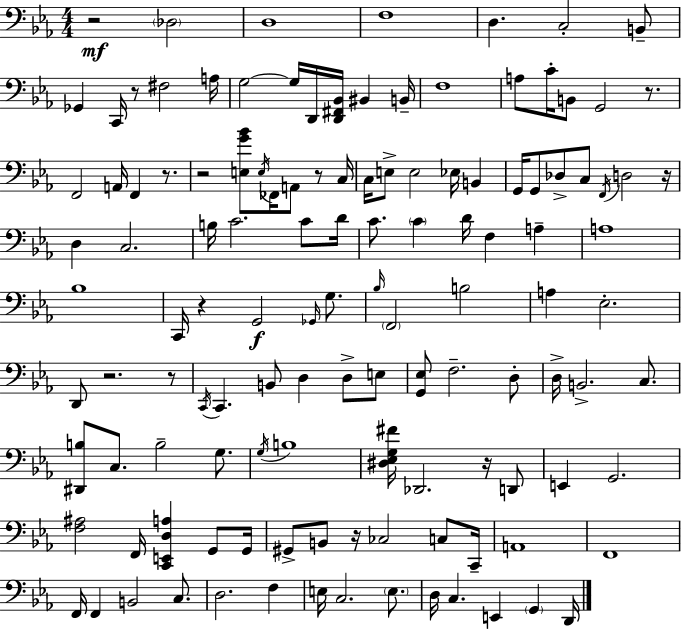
X:1
T:
M:4/4
L:1/8
K:Eb clef=bass
!mf!z4 _D,4 | D,8 | F,8 | D,3 .C,4 !tenuto!=B,, |
_G,,2 C,,/2 z ^F,4 =A,/2 | G,4- G,/2 D,,/2 [D,,^F,,B,,]/2 ^B,,2 !tenuto!=B,,/2 | F,8 | =A, .C/2 =B,, G,,4 z3/2 |
F,,4 =A,,/2 F,,2 z3/2 | z4 [=E,GB] {/=E,/2} _F,,/2 =A,, z C,/2 | C,/2 !accent!=E, =E,4 _E,/2 =B,,2 | G,,/2 G,, !accent!_D, C, {/F,,/2} =D,4 z/2 |
D,2 C,6 | =B,/2 C6 C D/2 | C3/2 C2 D/2 F,2 !tenuto!=A,2 | =A,8 |
B,8 | C,,/2 z2 !f!G,,4 {_G,,/2} =G,3/2 | {B,/2} F,,4 =B,4 | =A,2 .E,6 |
D,, z6 z | {/C,,/2} C,,3 =B,, D,2 !accent!D, =E, | [G,,E,] !tenuto!F,6 .D, | !accent!D,/2 !accent!=B,,6 C,3/2 |
[^D,,=B,] C,3/2 !tenuto!=B,4 G,3/2 | {/G,/2} =B,8 | [^D,E,G,^F]/2 _D,,6 z/2 =D,, | =E,,2 G,,6 |
[F,^A,]4 F,,/2 [C,,=E,,D,=A,]2 G,, G,,/2 | !accent!^G,, =B,, z/2 _C,4 =C, !tenuto!=C,,/2 | =A,,8 | F,,8 |
F,,/2 F,,2 =B,,4 C,3/2 | D,6 F,2 | =E,/2 C,6 =E,3/2 | D,/2 C,3 =E,,2 G,,2 D,,/2 |]